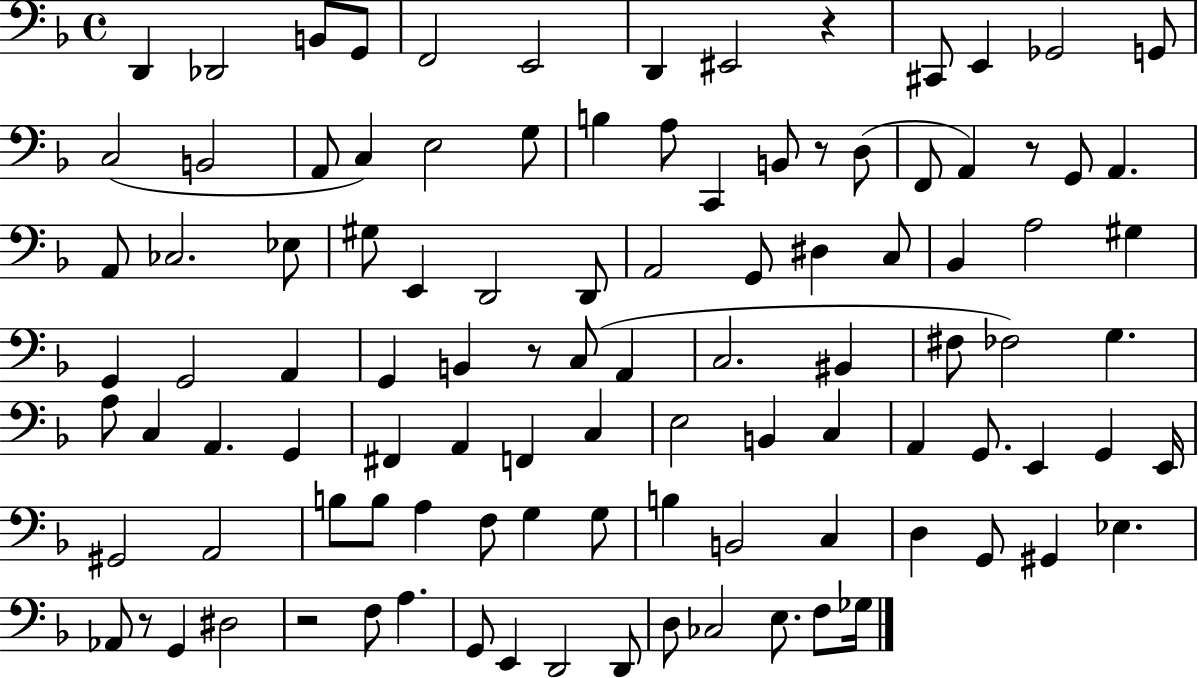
{
  \clef bass
  \time 4/4
  \defaultTimeSignature
  \key f \major
  d,4 des,2 b,8 g,8 | f,2 e,2 | d,4 eis,2 r4 | cis,8 e,4 ges,2 g,8 | \break c2( b,2 | a,8 c4) e2 g8 | b4 a8 c,4 b,8 r8 d8( | f,8 a,4) r8 g,8 a,4. | \break a,8 ces2. ees8 | gis8 e,4 d,2 d,8 | a,2 g,8 dis4 c8 | bes,4 a2 gis4 | \break g,4 g,2 a,4 | g,4 b,4 r8 c8( a,4 | c2. bis,4 | fis8 fes2) g4. | \break a8 c4 a,4. g,4 | fis,4 a,4 f,4 c4 | e2 b,4 c4 | a,4 g,8. e,4 g,4 e,16 | \break gis,2 a,2 | b8 b8 a4 f8 g4 g8 | b4 b,2 c4 | d4 g,8 gis,4 ees4. | \break aes,8 r8 g,4 dis2 | r2 f8 a4. | g,8 e,4 d,2 d,8 | d8 ces2 e8. f8 ges16 | \break \bar "|."
}